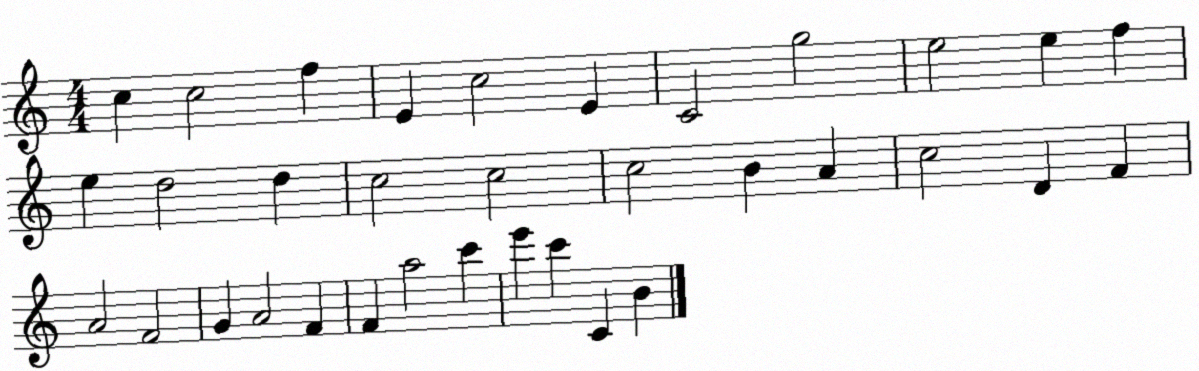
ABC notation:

X:1
T:
M:4/4
L:1/8
K:C
c2 c4 f2 | E2 c4 E2 | C4 g4 | e4 e2 f2 |
e2 d4 d2 | c4 c4 | c4 B2 A2 | c4 D2 F2 |
A4 F4 | G2 A4 F2 | F2 a4 c'2 | e'2 c'2 C2 B2 |]